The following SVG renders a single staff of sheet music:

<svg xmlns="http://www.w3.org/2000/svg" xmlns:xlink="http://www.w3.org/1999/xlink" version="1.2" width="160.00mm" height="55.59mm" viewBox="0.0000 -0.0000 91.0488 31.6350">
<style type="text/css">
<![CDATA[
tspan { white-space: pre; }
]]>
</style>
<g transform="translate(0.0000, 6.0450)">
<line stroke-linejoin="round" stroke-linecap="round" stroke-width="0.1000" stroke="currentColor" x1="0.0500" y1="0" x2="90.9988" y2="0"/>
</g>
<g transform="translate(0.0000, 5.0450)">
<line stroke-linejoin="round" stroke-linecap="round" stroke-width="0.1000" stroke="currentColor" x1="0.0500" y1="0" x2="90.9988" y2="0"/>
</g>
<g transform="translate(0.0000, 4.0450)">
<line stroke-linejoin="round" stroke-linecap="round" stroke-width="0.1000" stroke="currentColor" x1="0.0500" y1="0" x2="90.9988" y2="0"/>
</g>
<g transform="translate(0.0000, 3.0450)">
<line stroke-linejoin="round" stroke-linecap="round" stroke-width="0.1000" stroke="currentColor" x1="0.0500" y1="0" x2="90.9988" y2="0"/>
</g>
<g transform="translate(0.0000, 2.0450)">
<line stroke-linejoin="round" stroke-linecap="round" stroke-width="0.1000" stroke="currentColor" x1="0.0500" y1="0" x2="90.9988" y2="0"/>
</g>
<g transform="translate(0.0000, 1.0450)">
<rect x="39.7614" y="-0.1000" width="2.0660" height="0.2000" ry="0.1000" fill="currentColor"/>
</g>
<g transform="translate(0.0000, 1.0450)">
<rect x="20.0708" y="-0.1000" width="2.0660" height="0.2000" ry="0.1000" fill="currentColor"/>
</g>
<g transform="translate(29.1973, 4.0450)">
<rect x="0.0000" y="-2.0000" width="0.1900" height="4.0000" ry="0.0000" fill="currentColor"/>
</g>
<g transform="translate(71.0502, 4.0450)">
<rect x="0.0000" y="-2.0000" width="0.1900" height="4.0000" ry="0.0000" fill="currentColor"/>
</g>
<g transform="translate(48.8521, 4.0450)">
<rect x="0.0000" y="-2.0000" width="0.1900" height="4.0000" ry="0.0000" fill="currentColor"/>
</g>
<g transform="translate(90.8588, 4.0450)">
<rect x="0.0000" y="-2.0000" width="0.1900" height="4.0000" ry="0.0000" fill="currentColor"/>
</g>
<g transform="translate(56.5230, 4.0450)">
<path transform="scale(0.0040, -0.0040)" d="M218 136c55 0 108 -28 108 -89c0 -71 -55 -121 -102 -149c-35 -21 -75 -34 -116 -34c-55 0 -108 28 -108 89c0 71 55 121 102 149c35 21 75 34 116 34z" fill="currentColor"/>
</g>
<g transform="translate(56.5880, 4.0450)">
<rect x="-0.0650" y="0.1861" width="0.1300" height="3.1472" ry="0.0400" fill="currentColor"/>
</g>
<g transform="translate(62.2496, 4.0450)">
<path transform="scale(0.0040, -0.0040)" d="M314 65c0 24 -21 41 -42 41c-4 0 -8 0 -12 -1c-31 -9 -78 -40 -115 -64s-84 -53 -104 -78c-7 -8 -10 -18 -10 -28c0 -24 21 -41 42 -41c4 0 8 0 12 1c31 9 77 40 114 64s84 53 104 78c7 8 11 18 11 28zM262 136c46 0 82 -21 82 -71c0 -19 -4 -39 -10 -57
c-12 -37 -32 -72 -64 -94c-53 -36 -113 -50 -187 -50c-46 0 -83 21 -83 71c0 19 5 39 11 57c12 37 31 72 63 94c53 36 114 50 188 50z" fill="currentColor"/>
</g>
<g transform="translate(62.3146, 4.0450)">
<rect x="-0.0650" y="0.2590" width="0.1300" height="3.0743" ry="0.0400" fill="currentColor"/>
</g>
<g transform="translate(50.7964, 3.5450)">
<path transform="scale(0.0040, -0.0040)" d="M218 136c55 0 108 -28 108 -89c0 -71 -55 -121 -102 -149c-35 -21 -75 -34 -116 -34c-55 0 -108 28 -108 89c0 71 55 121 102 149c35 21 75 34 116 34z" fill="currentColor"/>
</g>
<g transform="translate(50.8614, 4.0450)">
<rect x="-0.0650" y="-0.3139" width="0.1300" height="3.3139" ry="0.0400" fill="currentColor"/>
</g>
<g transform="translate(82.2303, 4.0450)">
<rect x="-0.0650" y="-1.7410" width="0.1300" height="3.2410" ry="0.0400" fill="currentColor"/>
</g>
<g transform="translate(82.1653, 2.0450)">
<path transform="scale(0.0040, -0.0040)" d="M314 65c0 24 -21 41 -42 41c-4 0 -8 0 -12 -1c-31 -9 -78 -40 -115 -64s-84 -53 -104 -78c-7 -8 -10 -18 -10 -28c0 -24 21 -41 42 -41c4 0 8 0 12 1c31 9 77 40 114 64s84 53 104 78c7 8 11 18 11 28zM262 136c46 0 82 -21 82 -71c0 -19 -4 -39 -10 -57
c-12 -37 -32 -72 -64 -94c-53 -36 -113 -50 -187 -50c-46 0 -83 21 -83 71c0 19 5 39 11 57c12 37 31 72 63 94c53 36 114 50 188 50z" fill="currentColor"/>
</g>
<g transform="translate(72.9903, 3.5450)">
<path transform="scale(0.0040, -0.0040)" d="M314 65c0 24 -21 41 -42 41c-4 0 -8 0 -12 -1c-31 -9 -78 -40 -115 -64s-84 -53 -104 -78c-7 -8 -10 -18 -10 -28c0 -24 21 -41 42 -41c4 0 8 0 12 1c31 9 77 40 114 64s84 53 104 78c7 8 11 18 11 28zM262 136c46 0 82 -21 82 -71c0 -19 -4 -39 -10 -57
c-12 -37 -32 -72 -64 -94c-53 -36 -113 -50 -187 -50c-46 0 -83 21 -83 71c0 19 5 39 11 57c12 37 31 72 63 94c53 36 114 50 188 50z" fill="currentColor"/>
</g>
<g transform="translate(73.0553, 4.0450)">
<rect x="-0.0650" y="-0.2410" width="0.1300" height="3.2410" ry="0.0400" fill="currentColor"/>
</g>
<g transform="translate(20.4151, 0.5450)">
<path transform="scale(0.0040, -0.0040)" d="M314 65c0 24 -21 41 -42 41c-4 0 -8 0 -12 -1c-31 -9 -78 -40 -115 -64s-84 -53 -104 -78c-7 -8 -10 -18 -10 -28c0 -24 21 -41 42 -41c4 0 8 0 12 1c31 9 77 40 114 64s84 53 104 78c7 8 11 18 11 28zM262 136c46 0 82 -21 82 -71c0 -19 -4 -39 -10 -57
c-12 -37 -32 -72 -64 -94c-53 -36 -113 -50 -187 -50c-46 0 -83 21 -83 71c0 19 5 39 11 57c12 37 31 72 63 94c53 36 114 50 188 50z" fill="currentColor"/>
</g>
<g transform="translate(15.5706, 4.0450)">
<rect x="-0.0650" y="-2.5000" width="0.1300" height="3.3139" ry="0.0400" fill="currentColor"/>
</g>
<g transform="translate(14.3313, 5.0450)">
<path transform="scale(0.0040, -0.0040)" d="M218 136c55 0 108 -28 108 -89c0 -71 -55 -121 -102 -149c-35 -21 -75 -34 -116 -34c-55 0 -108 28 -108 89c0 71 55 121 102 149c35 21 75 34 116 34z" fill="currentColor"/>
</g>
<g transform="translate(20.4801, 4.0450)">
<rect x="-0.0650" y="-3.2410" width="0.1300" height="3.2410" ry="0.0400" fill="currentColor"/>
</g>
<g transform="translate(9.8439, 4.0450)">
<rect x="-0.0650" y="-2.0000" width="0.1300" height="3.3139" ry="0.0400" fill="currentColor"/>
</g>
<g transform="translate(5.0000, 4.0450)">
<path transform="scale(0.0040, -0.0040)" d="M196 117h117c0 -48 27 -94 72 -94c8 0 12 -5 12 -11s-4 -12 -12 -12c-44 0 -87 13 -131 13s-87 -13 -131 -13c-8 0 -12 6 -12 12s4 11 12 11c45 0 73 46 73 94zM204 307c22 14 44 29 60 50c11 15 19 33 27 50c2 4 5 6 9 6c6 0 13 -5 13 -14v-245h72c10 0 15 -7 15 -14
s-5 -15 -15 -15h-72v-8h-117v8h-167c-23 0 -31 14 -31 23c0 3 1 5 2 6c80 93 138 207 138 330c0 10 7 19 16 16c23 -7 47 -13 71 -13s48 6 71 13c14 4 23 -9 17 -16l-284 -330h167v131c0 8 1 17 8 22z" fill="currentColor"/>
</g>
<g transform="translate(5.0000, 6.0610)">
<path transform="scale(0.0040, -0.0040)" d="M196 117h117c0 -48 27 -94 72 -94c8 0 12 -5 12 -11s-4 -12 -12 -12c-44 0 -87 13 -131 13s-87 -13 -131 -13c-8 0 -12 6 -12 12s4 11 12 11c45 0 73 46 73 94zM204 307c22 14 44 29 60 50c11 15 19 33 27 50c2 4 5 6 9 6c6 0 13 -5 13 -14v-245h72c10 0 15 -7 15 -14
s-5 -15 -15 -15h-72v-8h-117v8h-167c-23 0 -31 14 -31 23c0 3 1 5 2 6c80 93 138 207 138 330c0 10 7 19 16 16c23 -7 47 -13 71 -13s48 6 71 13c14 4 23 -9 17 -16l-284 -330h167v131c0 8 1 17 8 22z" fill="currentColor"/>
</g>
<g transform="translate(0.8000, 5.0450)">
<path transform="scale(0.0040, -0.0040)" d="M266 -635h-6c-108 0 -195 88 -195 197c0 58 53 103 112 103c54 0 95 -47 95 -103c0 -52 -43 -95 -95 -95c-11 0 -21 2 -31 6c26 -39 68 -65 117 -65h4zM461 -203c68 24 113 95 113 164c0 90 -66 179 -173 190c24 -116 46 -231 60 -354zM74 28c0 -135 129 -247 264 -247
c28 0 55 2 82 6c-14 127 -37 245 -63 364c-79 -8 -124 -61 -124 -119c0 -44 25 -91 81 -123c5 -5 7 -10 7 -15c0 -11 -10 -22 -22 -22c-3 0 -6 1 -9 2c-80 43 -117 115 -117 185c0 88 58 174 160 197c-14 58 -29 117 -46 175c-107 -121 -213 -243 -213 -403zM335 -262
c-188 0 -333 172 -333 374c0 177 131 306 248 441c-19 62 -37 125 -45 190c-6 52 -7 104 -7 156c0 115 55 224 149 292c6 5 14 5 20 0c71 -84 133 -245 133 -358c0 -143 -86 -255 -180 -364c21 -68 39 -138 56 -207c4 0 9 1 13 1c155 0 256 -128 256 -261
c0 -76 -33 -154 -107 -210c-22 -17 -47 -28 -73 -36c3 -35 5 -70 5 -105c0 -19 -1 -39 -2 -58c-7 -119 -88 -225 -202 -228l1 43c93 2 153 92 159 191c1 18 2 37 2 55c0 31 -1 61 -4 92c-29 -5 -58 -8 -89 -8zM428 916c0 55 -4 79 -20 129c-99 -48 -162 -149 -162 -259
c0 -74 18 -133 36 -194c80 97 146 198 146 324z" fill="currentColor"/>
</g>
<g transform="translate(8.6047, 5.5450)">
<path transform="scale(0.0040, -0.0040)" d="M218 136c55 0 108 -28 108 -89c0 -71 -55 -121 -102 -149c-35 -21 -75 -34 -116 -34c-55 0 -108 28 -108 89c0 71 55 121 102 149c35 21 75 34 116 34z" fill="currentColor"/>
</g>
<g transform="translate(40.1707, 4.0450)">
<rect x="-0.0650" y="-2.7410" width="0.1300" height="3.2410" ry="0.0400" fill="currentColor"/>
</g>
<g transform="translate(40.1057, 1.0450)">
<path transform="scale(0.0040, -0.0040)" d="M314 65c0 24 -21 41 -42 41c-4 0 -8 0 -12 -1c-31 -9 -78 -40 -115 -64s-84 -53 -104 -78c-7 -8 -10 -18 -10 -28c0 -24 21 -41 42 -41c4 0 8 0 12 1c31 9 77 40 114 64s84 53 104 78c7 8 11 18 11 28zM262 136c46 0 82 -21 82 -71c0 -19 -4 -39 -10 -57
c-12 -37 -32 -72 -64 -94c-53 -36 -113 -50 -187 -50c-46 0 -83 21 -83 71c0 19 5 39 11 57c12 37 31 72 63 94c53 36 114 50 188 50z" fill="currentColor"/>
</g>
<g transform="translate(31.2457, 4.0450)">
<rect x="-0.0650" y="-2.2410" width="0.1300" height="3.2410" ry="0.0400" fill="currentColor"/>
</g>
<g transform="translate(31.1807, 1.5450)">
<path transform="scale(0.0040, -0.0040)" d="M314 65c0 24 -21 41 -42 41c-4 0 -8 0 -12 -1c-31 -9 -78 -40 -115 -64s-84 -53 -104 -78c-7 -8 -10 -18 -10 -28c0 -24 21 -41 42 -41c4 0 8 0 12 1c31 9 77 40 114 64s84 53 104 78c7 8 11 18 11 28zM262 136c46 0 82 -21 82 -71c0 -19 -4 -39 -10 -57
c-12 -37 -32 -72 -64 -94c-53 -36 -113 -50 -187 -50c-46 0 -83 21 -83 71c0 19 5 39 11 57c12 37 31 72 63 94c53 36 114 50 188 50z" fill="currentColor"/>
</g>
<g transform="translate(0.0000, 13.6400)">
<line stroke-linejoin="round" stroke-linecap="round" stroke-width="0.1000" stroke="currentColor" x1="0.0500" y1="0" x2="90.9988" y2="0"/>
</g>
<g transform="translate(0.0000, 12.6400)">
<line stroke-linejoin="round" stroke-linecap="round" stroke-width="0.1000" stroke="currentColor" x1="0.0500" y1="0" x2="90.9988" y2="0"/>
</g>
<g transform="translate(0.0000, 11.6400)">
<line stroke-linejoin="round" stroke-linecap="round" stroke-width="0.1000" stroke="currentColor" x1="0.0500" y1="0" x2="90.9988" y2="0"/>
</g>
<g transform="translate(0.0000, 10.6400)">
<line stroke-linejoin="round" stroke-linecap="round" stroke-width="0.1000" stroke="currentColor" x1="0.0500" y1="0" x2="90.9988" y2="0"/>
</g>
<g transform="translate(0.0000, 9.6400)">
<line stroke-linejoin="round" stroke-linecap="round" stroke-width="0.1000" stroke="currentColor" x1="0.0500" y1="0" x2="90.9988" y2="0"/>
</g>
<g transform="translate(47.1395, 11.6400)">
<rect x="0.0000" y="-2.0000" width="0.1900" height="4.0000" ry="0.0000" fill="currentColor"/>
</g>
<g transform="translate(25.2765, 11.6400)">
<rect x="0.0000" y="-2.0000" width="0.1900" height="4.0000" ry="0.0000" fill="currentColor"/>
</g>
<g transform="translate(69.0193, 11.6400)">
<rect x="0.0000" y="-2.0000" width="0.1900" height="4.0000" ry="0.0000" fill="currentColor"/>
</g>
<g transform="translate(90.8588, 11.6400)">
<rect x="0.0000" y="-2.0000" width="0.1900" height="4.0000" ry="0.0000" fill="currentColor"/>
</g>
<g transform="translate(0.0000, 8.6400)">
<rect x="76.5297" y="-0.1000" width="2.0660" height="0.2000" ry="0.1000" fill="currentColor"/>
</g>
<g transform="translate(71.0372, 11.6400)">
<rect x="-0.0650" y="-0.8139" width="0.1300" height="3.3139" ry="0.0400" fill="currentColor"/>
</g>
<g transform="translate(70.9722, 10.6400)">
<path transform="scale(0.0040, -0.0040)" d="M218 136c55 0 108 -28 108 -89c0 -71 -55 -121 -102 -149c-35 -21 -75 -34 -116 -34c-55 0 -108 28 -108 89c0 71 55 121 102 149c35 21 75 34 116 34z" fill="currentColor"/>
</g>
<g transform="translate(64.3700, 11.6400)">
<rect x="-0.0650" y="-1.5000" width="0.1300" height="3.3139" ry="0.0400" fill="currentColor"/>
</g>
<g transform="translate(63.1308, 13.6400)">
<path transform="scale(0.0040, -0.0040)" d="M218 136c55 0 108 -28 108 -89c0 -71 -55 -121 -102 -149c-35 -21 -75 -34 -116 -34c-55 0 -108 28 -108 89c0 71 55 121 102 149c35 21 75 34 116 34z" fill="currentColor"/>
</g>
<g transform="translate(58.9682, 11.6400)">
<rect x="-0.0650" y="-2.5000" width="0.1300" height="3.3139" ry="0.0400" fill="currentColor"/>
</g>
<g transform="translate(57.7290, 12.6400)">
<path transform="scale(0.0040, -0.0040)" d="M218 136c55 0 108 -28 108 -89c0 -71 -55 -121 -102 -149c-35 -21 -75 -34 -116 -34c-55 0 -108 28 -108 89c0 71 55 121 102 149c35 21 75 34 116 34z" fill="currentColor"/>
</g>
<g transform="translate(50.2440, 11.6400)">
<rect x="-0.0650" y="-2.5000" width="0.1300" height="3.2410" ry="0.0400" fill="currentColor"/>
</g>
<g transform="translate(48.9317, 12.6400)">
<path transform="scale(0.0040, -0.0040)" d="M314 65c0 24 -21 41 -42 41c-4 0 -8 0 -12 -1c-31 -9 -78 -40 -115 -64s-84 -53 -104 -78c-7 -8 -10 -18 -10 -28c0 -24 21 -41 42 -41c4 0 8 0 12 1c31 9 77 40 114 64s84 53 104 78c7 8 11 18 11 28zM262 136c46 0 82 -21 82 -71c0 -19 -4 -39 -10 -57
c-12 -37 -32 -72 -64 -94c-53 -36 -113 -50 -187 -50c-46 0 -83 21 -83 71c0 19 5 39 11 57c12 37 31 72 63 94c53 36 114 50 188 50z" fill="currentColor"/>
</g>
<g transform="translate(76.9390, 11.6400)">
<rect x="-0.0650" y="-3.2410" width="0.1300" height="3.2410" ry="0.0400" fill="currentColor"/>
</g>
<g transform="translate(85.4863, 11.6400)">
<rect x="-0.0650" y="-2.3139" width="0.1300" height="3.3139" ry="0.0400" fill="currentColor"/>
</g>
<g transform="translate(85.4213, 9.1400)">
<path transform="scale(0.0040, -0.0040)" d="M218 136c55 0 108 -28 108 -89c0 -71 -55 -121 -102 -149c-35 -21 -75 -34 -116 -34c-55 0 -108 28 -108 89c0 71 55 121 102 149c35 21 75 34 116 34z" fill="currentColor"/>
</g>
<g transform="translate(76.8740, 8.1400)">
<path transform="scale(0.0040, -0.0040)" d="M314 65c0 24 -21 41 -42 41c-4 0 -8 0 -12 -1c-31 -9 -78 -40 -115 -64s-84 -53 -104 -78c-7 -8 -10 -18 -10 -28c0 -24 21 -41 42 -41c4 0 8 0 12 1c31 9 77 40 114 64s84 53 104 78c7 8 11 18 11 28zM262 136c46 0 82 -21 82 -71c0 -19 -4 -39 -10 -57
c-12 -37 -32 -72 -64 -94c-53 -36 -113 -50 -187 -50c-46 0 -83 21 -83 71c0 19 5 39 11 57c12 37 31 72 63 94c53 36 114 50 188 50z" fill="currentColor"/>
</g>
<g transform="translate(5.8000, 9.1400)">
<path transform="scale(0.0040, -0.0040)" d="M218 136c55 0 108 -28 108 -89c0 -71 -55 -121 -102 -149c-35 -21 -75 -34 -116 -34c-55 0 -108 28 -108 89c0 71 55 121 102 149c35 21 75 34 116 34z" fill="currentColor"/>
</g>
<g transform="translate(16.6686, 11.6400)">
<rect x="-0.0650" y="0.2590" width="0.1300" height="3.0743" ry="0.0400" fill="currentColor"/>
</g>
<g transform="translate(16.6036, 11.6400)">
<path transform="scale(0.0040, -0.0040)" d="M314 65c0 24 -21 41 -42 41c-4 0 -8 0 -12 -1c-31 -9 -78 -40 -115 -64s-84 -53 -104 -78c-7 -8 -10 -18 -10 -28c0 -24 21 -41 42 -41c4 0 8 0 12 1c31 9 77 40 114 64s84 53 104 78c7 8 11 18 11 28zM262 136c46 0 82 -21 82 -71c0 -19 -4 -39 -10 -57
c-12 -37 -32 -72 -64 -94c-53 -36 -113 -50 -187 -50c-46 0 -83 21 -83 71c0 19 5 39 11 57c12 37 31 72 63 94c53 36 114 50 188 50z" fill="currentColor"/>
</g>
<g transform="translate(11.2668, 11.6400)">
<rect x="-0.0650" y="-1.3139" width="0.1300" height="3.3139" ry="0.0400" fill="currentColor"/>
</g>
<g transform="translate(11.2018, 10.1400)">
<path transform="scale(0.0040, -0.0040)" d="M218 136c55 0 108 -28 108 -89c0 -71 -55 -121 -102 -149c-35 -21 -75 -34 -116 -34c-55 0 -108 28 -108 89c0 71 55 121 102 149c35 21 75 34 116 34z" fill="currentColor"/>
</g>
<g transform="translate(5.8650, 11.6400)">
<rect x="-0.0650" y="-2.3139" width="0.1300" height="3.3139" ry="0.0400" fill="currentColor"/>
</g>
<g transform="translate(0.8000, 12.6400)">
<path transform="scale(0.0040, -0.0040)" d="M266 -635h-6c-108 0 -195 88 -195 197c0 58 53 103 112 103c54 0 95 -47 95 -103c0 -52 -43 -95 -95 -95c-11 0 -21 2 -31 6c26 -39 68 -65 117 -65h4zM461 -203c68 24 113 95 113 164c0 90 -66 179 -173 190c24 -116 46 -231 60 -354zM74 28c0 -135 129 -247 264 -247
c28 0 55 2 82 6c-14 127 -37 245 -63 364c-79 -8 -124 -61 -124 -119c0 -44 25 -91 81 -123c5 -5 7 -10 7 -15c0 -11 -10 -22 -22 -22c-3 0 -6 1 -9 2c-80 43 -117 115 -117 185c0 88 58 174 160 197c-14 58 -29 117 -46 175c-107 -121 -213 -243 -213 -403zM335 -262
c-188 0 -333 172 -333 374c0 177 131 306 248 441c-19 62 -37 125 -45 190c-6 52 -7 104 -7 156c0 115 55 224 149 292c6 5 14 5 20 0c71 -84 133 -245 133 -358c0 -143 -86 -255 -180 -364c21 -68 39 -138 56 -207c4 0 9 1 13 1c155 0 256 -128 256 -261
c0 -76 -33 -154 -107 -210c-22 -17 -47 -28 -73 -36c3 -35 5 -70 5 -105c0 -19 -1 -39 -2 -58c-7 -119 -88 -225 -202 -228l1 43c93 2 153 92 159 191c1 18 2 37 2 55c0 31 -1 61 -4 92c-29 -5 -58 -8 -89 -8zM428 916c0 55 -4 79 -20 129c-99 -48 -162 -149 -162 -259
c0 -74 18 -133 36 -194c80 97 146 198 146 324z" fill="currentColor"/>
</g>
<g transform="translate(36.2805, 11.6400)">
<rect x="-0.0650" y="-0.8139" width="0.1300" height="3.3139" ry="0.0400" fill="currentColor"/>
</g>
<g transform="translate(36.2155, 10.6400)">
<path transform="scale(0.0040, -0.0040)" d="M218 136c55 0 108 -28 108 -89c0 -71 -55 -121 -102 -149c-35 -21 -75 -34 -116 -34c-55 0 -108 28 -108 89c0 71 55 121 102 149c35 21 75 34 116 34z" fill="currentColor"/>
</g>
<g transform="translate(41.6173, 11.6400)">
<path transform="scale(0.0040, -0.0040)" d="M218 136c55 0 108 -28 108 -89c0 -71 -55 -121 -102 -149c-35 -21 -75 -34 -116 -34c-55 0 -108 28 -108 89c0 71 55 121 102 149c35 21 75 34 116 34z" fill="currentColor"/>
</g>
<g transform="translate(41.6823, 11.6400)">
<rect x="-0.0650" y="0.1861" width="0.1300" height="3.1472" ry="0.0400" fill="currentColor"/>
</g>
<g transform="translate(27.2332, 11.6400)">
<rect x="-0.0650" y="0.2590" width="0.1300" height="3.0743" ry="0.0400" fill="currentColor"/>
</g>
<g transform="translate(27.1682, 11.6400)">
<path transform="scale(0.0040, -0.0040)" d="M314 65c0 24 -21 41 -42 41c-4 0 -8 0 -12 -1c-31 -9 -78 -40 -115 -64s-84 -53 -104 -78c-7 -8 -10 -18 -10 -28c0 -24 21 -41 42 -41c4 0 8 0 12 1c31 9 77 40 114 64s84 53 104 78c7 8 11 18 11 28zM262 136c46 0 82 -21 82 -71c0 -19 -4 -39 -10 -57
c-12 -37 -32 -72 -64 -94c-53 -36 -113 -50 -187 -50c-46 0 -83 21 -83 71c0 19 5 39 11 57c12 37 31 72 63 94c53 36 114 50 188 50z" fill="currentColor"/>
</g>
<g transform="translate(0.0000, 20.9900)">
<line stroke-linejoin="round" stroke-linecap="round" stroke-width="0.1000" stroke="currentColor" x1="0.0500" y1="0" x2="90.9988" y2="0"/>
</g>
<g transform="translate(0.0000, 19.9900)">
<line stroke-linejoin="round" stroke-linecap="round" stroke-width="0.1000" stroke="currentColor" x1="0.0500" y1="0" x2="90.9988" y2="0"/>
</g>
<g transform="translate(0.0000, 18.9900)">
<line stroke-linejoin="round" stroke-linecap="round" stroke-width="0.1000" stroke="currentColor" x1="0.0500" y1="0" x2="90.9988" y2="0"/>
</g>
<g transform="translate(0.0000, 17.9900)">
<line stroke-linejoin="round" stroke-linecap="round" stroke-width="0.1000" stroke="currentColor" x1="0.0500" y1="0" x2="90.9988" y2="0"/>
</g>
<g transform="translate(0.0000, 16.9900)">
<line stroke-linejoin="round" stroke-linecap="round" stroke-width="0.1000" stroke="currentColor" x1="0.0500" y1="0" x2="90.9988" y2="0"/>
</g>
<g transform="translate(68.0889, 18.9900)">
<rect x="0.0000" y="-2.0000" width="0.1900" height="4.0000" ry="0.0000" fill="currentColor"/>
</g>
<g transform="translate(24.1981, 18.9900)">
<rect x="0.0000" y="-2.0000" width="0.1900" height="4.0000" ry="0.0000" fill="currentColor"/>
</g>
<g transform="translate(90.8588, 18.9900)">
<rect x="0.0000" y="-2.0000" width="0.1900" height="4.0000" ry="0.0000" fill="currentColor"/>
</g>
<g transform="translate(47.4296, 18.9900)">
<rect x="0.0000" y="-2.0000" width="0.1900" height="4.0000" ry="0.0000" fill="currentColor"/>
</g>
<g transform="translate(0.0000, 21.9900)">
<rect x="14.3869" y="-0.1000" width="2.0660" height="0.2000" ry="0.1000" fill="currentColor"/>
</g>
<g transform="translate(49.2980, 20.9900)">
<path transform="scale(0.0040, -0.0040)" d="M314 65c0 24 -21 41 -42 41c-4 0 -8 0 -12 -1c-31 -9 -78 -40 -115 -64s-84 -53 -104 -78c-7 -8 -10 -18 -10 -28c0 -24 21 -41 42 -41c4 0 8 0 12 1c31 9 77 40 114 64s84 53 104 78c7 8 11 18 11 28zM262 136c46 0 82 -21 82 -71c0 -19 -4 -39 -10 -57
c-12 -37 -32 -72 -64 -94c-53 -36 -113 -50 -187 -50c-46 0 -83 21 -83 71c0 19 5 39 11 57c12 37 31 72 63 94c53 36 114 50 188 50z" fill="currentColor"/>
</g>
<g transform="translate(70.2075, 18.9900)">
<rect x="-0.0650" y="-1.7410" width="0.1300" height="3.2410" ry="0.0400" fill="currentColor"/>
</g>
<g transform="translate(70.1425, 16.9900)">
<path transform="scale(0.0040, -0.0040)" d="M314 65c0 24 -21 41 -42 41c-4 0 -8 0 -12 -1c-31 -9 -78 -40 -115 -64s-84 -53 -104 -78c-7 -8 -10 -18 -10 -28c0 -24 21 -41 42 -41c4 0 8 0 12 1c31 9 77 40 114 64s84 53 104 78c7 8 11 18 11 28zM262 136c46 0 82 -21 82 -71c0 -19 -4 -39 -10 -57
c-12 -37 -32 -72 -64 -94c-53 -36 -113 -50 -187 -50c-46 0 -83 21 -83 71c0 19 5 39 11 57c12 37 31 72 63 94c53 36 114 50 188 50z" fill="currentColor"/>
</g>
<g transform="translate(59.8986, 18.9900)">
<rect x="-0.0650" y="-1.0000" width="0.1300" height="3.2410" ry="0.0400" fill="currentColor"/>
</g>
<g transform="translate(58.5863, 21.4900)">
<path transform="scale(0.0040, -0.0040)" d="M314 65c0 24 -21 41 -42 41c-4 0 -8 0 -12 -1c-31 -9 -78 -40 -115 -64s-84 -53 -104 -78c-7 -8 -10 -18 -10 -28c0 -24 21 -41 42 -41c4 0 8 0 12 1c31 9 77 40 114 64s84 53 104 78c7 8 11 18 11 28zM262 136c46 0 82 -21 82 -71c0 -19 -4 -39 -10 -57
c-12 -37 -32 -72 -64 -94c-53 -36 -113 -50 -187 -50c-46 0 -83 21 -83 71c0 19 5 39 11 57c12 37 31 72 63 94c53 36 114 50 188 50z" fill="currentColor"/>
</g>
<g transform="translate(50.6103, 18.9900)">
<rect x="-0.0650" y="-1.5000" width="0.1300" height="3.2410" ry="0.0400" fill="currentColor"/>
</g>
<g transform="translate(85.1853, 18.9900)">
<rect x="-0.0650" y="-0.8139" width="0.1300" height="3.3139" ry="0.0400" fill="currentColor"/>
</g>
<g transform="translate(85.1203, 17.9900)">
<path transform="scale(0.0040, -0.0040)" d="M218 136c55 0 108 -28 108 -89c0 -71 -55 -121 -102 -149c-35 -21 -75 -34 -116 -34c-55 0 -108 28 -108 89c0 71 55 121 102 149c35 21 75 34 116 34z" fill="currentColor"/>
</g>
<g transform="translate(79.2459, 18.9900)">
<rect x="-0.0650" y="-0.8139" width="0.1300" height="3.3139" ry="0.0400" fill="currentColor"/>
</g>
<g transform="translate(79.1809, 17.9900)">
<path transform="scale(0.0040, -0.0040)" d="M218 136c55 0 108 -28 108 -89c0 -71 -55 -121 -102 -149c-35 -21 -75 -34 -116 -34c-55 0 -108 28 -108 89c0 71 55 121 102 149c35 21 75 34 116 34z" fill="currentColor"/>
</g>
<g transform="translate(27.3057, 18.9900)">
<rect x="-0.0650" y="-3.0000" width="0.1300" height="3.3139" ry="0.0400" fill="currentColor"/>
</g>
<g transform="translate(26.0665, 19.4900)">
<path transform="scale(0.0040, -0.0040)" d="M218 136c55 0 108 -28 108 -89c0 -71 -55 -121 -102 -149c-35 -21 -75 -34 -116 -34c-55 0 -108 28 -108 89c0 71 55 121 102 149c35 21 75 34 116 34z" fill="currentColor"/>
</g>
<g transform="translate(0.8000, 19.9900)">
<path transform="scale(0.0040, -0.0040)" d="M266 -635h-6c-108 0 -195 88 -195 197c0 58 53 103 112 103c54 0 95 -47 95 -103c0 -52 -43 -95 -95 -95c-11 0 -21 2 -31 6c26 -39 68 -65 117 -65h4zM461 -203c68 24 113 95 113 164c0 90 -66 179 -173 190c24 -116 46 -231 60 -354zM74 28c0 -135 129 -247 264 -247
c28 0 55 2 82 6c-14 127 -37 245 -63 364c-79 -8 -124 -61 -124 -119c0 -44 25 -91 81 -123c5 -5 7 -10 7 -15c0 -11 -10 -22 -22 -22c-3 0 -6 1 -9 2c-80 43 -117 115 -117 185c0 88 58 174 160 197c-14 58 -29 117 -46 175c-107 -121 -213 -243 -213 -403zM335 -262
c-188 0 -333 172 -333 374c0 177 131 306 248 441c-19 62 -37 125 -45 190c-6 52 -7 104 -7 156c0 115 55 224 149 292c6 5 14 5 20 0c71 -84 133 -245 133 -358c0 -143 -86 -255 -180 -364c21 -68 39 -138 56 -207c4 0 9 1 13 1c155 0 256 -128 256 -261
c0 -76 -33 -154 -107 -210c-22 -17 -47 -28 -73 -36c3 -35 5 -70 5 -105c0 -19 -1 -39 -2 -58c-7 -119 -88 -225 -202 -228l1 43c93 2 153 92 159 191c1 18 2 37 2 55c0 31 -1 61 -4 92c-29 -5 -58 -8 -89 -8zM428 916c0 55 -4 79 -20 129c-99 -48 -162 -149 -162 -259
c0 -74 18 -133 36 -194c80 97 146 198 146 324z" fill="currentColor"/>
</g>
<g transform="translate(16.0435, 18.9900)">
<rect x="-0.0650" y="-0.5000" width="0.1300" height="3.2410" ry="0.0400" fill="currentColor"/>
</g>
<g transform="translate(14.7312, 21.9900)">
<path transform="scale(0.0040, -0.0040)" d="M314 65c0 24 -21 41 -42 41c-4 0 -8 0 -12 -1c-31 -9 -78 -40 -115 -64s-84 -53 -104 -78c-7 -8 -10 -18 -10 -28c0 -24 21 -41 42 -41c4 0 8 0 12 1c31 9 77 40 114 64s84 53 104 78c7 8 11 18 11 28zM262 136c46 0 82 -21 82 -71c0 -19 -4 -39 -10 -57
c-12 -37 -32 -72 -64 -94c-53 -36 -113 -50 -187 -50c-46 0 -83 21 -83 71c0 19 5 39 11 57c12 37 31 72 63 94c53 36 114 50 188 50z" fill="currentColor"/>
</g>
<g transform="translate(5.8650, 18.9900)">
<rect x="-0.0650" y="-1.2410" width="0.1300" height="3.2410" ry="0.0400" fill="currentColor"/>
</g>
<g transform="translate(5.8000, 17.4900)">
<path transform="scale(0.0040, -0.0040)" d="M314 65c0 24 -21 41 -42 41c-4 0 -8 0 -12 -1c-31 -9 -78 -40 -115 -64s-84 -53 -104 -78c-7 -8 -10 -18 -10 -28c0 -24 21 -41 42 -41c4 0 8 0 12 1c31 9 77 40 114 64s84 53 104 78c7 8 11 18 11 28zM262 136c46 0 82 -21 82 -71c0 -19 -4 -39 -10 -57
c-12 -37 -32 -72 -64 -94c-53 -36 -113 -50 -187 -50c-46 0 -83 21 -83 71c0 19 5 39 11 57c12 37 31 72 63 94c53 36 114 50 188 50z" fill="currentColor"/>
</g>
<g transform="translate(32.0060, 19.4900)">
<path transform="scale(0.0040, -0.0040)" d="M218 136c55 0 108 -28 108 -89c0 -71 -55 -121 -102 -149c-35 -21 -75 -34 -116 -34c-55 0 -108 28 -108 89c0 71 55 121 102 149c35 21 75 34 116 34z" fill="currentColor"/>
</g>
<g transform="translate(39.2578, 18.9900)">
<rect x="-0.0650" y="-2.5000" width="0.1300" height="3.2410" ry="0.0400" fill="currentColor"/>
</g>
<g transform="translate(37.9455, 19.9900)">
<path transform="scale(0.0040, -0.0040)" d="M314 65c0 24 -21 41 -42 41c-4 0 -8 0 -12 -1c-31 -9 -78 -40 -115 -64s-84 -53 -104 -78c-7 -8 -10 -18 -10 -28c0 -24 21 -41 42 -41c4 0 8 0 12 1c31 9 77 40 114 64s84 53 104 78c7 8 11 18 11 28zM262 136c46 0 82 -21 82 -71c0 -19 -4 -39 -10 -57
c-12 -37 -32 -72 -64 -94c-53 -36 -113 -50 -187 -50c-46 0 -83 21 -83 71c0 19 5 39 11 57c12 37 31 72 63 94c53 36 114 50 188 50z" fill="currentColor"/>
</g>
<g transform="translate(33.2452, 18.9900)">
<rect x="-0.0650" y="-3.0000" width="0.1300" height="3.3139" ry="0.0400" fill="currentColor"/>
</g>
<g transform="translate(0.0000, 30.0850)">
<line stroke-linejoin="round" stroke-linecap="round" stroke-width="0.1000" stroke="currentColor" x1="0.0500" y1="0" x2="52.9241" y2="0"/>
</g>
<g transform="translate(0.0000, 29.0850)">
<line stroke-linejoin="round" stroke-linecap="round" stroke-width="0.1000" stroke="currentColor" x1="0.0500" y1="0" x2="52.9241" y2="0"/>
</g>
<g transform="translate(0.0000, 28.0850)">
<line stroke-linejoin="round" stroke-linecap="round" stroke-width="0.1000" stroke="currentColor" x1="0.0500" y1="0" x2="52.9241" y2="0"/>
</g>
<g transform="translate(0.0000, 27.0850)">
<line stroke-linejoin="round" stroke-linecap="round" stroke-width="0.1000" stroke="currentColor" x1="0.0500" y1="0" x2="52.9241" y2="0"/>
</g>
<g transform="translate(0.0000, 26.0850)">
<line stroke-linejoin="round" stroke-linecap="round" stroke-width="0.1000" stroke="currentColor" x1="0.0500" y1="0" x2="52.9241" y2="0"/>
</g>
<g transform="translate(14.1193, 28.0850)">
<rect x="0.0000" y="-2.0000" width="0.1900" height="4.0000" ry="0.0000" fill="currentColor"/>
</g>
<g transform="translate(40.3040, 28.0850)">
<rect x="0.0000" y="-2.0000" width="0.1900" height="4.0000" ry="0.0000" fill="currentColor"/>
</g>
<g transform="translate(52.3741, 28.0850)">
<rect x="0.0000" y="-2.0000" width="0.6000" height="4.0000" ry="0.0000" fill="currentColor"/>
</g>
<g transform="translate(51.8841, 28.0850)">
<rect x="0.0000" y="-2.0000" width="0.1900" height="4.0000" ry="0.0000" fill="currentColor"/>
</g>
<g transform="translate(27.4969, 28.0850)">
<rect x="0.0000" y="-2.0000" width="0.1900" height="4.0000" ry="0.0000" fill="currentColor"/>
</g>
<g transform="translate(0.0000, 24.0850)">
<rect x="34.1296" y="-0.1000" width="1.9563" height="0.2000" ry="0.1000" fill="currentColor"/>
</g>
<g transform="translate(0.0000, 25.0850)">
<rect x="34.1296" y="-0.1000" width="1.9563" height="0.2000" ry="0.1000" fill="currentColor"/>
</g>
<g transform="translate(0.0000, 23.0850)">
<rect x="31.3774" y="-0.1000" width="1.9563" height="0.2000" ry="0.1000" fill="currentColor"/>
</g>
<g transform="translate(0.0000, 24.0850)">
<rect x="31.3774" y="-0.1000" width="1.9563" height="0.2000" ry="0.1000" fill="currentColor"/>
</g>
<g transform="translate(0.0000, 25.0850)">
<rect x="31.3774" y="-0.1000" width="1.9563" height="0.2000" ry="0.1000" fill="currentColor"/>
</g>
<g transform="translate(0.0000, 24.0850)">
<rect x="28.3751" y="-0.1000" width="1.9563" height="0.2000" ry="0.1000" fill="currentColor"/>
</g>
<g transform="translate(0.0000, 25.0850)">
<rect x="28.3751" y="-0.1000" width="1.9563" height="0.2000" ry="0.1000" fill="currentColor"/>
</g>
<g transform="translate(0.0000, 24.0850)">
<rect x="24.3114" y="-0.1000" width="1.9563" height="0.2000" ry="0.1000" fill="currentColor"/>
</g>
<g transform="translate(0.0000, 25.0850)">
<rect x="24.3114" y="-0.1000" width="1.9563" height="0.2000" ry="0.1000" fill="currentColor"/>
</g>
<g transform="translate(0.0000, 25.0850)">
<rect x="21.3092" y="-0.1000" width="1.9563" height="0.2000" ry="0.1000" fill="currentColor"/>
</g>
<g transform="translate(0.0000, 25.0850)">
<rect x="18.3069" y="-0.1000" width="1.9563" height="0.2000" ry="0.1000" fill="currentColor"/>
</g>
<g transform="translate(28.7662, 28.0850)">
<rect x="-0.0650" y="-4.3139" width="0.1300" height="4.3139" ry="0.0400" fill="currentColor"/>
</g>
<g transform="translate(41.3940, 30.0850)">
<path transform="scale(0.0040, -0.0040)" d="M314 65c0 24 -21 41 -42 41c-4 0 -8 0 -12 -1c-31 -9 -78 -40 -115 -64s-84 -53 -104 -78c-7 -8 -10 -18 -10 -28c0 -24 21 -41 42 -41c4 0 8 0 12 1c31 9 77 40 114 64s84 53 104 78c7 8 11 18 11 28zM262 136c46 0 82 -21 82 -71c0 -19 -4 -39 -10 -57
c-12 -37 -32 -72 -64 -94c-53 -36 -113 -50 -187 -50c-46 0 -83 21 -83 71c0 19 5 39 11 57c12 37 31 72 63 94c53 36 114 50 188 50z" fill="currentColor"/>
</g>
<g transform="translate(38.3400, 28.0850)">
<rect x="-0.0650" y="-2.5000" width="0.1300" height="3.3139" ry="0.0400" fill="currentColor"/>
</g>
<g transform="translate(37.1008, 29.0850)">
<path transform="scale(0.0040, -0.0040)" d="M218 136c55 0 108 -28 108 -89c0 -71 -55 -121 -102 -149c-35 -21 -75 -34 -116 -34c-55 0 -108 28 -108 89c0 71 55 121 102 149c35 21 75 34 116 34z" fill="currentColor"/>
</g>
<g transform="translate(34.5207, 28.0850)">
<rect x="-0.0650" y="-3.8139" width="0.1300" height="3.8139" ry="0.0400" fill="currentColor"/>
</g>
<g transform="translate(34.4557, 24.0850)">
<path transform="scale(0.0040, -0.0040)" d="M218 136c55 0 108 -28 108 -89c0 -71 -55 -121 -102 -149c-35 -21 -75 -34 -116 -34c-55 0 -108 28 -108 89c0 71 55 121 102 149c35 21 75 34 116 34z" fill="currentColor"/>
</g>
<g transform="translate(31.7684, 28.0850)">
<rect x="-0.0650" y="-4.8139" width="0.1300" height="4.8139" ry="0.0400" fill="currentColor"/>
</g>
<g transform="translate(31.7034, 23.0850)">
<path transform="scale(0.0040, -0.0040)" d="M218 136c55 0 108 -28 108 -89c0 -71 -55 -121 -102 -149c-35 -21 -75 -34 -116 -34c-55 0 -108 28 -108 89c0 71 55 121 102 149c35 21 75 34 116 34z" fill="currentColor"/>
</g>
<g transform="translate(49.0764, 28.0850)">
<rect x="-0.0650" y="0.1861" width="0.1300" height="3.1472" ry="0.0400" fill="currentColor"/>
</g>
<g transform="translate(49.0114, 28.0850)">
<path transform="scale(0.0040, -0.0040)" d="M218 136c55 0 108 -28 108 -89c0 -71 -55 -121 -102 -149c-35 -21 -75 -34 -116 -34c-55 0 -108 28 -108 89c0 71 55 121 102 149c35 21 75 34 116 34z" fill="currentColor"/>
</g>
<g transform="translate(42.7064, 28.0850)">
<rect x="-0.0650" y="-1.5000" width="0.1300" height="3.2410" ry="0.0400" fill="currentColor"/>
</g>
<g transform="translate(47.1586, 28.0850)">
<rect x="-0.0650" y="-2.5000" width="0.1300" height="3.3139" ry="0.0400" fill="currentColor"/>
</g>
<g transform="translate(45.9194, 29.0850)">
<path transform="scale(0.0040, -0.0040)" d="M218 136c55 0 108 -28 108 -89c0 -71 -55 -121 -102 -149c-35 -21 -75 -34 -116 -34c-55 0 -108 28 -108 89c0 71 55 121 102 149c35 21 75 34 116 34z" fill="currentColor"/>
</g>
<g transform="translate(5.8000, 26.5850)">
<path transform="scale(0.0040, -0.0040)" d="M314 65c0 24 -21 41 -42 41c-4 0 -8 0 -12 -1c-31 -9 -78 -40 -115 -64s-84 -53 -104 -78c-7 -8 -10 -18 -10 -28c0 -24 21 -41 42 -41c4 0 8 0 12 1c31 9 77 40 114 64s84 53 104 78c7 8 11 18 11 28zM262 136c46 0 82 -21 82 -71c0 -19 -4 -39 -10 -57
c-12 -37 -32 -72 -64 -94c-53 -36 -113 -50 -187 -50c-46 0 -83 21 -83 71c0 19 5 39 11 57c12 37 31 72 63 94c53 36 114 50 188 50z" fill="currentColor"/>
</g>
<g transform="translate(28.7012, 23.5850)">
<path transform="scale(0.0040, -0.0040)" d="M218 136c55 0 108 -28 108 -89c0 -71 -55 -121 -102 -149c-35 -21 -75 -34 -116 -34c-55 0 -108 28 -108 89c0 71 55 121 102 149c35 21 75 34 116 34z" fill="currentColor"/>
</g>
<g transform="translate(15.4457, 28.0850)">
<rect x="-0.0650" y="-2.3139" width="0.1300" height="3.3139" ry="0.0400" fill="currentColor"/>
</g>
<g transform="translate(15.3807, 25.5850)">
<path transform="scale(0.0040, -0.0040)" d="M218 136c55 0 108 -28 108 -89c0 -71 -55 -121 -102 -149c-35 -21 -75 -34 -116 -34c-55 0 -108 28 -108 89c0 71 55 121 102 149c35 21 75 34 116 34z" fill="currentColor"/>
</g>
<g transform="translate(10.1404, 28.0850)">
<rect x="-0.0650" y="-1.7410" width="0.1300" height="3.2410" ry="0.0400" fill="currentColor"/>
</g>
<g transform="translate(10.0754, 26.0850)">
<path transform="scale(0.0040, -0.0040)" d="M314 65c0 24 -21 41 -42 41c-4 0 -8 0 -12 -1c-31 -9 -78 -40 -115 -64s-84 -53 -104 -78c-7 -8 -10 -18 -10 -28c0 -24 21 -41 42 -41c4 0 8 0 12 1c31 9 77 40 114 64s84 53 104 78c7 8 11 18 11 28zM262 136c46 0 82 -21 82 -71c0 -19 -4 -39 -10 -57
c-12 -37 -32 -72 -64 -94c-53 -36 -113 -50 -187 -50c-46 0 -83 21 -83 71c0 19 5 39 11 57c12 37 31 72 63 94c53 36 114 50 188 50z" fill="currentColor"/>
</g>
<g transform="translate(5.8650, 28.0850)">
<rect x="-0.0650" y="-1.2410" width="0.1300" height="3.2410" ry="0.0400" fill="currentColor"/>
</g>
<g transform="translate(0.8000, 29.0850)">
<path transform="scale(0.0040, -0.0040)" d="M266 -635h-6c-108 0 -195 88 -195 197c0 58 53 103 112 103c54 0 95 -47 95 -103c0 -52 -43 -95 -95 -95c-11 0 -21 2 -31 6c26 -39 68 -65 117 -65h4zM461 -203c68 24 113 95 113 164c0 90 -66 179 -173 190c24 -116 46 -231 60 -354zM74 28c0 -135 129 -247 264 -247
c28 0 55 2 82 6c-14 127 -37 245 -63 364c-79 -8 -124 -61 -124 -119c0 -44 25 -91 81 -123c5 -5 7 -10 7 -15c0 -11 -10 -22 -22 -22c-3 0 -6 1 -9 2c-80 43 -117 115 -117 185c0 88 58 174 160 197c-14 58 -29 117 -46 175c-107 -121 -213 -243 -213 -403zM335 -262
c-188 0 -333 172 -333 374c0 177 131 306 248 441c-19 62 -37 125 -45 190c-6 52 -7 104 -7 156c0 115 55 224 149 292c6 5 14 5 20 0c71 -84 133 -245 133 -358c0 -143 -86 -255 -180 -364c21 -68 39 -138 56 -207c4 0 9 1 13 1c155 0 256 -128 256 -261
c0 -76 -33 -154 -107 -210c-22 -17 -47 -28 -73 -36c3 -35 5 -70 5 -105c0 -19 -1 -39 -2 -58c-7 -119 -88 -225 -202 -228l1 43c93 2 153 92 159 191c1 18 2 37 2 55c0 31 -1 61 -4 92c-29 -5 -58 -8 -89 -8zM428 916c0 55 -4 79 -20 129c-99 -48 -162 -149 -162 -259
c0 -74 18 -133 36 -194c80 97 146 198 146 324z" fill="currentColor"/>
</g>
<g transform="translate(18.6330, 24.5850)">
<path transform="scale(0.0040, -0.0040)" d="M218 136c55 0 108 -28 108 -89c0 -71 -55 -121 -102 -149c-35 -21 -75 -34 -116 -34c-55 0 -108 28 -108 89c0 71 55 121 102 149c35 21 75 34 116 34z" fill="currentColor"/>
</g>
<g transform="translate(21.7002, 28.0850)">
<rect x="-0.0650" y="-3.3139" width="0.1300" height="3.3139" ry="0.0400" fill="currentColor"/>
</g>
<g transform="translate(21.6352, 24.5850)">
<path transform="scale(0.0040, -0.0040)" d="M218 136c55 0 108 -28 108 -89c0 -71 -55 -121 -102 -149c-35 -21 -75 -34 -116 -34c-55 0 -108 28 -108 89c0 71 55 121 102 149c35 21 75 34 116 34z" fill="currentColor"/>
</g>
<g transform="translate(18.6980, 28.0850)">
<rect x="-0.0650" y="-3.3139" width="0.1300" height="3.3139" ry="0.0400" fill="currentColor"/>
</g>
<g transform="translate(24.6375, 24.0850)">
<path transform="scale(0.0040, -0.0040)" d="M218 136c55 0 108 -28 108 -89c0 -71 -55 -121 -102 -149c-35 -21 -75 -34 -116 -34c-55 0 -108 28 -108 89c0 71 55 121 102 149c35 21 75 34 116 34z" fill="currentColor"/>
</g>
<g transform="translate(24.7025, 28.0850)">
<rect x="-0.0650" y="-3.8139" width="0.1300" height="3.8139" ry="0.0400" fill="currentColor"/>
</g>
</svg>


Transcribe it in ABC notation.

X:1
T:
M:4/4
L:1/8
K:C
F2 G2 b4 | g4 a4 | c2 B2 B4 | c4 f4 |
g2 e2 B4 | B4 d2 B2 | G4 G2 E2 | d2 b4 g2 |
e4 C4 | A2 A2 G4 | E4 D4 | f4 d2 d2 |
e4 f4 | g2 b2 b2 c'2 | d'2 e'2 c'2 G2 | E4 G2 B2 |]